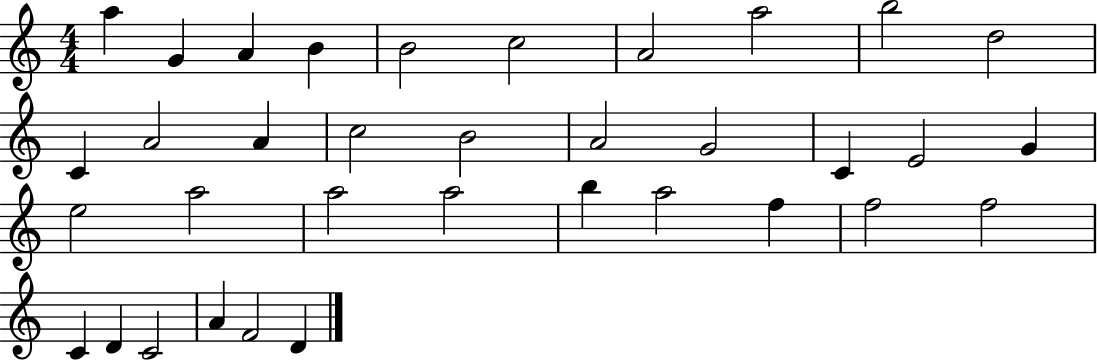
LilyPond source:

{
  \clef treble
  \numericTimeSignature
  \time 4/4
  \key c \major
  a''4 g'4 a'4 b'4 | b'2 c''2 | a'2 a''2 | b''2 d''2 | \break c'4 a'2 a'4 | c''2 b'2 | a'2 g'2 | c'4 e'2 g'4 | \break e''2 a''2 | a''2 a''2 | b''4 a''2 f''4 | f''2 f''2 | \break c'4 d'4 c'2 | a'4 f'2 d'4 | \bar "|."
}